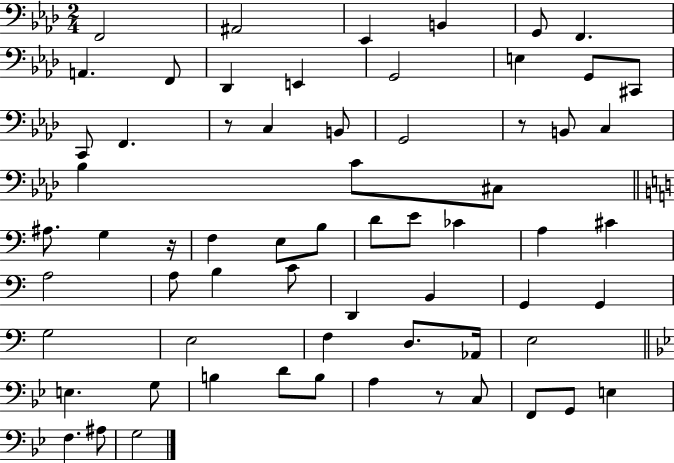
{
  \clef bass
  \numericTimeSignature
  \time 2/4
  \key aes \major
  f,2 | ais,2 | ees,4 b,4 | g,8 f,4. | \break a,4. f,8 | des,4 e,4 | g,2 | e4 g,8 cis,8 | \break c,8 f,4. | r8 c4 b,8 | g,2 | r8 b,8 c4 | \break bes4 c'8 cis8 | \bar "||" \break \key c \major ais8. g4 r16 | f4 e8 b8 | d'8 e'8 ces'4 | a4 cis'4 | \break a2 | a8 b4 c'8 | d,4 b,4 | g,4 g,4 | \break g2 | e2 | f4 d8. aes,16 | e2 | \break \bar "||" \break \key g \minor e4. g8 | b4 d'8 b8 | a4 r8 c8 | f,8 g,8 e4 | \break f4. ais8 | g2 | \bar "|."
}